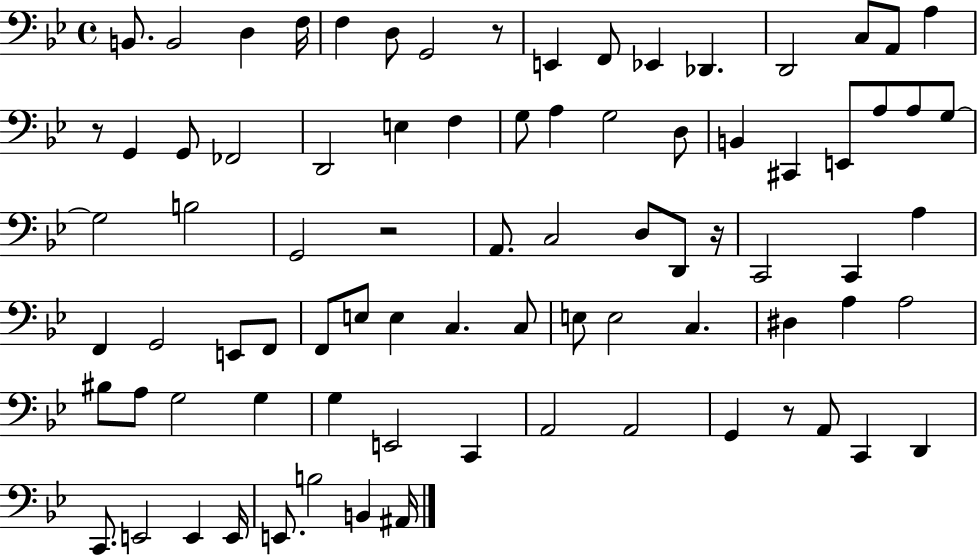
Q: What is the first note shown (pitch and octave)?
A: B2